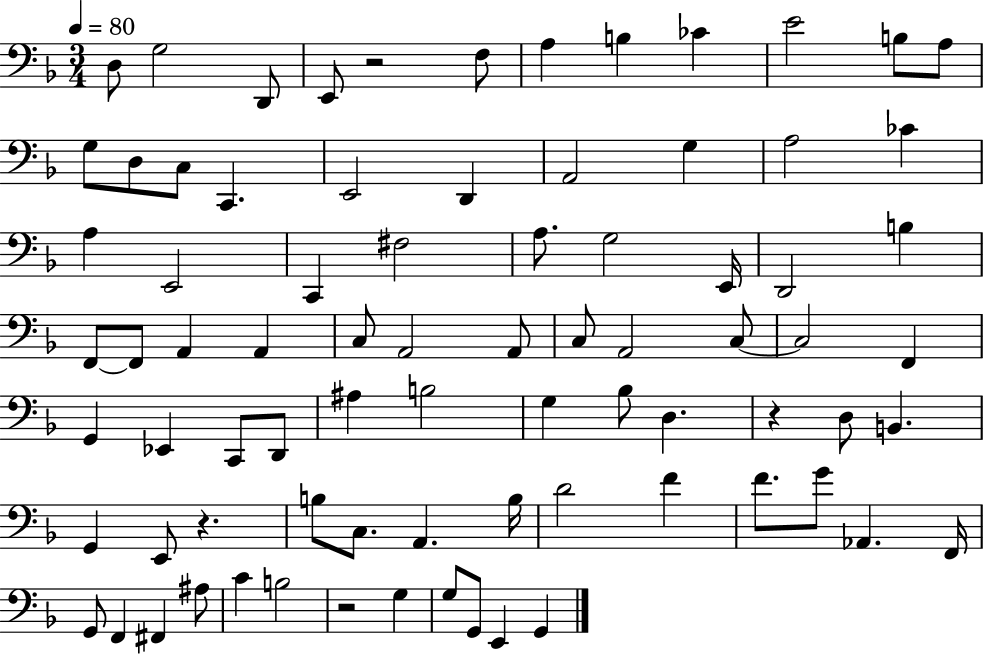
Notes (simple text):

D3/e G3/h D2/e E2/e R/h F3/e A3/q B3/q Cb4/q E4/h B3/e A3/e G3/e D3/e C3/e C2/q. E2/h D2/q A2/h G3/q A3/h Cb4/q A3/q E2/h C2/q F#3/h A3/e. G3/h E2/s D2/h B3/q F2/e F2/e A2/q A2/q C3/e A2/h A2/e C3/e A2/h C3/e C3/h F2/q G2/q Eb2/q C2/e D2/e A#3/q B3/h G3/q Bb3/e D3/q. R/q D3/e B2/q. G2/q E2/e R/q. B3/e C3/e. A2/q. B3/s D4/h F4/q F4/e. G4/e Ab2/q. F2/s G2/e F2/q F#2/q A#3/e C4/q B3/h R/h G3/q G3/e G2/e E2/q G2/q